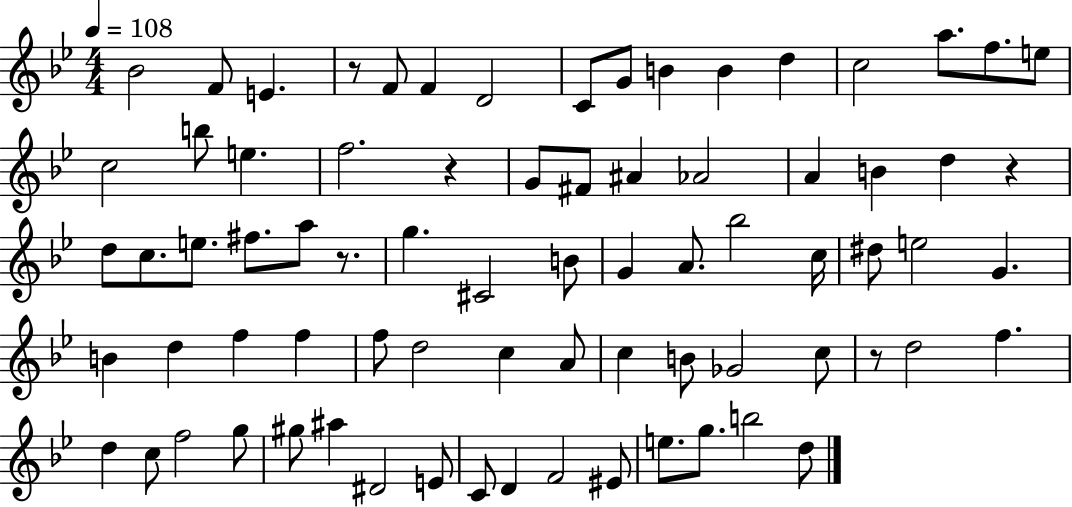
X:1
T:
M:4/4
L:1/8
Q:1/4=108
K:Bb
B4 F =E3 | z F F2 D4 | C G =B2 =B2 d2 | c4 a3/2 f3/2 =e |
c4 =b =e3 | f6 z2 | G ^F ^A2 _A4 | A2 =B2 d2 z2 |
d c3/2 =e3/2 ^f3/2 a z3/2 | g3 ^C4 =B | G2 A3/2 b4 c/2 | ^d =e4 G3 |
=B2 d2 f2 f2 | f d4 c2 A | c2 =B _G4 c | z d4 f3 |
d2 c f4 g | ^g ^a2 ^D4 =E | C D2 F4 ^E | =e3/2 g3/2 =b4 d |]